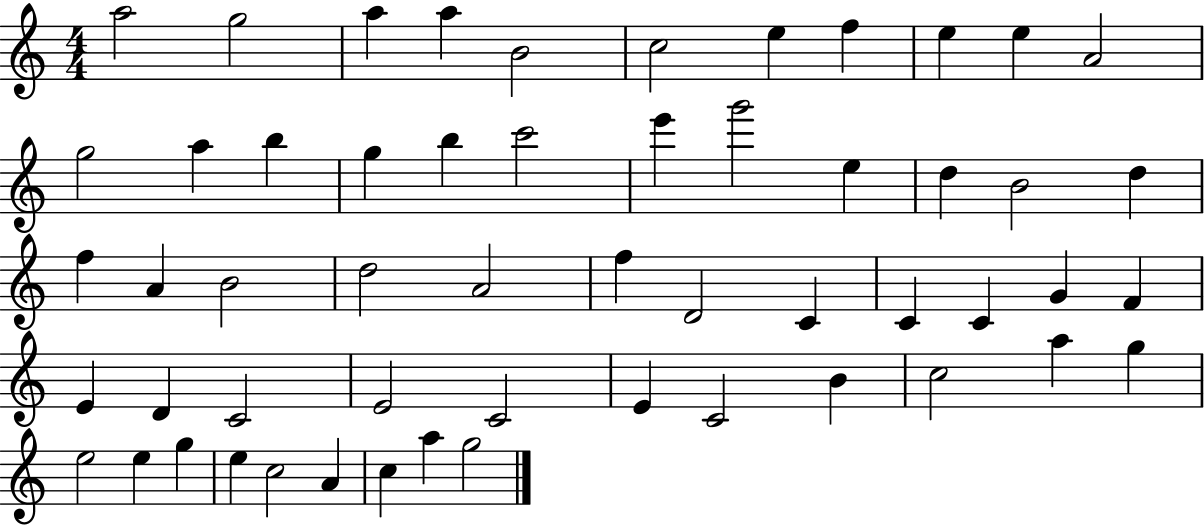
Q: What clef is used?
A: treble